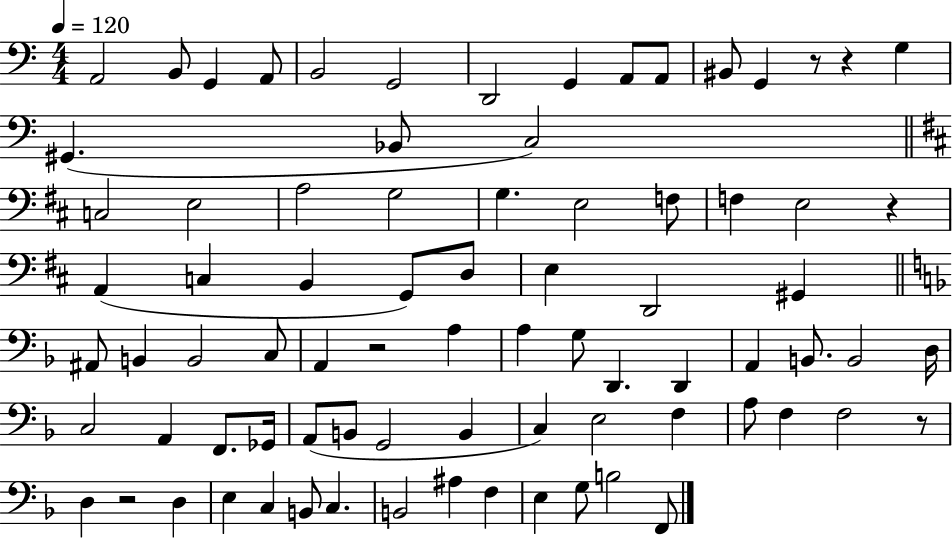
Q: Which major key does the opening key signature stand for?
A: C major